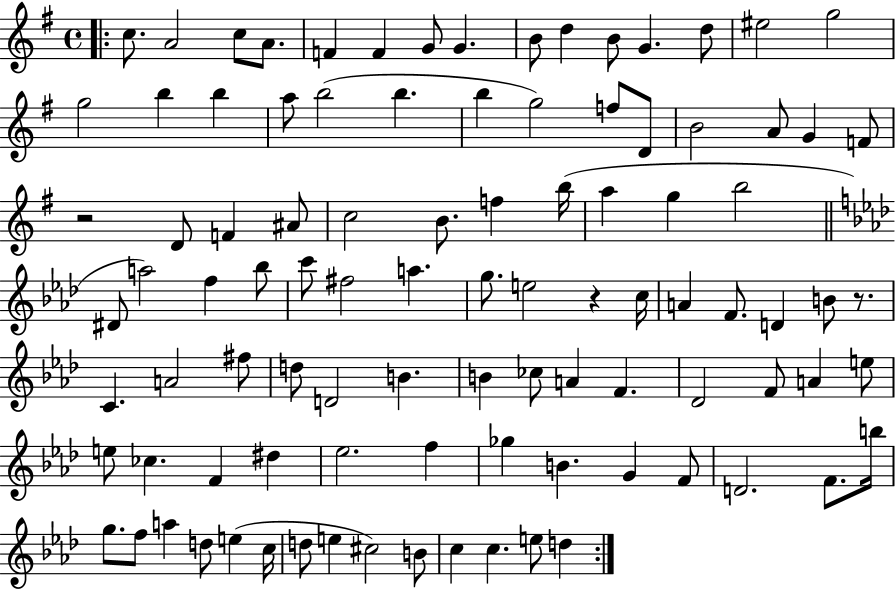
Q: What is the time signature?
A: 4/4